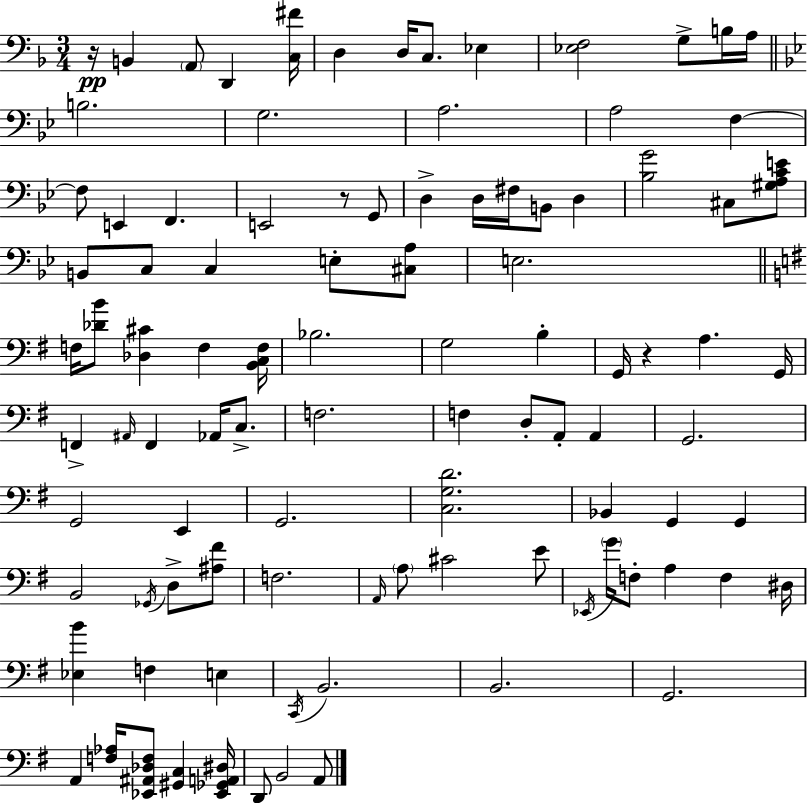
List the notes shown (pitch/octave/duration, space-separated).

R/s B2/q A2/e D2/q [C3,F#4]/s D3/q D3/s C3/e. Eb3/q [Eb3,F3]/h G3/e B3/s A3/s B3/h. G3/h. A3/h. A3/h F3/q F3/e E2/q F2/q. E2/h R/e G2/e D3/q D3/s F#3/s B2/e D3/q [Bb3,G4]/h C#3/e [G#3,A3,C4,E4]/e B2/e C3/e C3/q E3/e [C#3,A3]/e E3/h. F3/s [Db4,B4]/e [Db3,C#4]/q F3/q [B2,C3,F3]/s Bb3/h. G3/h B3/q G2/s R/q A3/q. G2/s F2/q {A#2/s} F2/q Ab2/s C3/e. F3/h. F3/q D3/e A2/e A2/q G2/h. G2/h E2/q G2/h. [C3,G3,D4]/h. Bb2/q G2/q G2/q B2/h {Gb2/s} D3/e [A#3,F#4]/e F3/h. {A2/s} A3/e C#4/h E4/e {Eb2/s} G4/s F3/e A3/q F3/q D#3/s [Eb3,B4]/q F3/q E3/q {C2/s} B2/h. B2/h. G2/h. A2/q [F3,Ab3]/s [Eb2,A#2,Db3,F3]/e [G#2,C3]/q [Eb2,Gb2,A2,D#3]/s D2/e B2/h A2/e